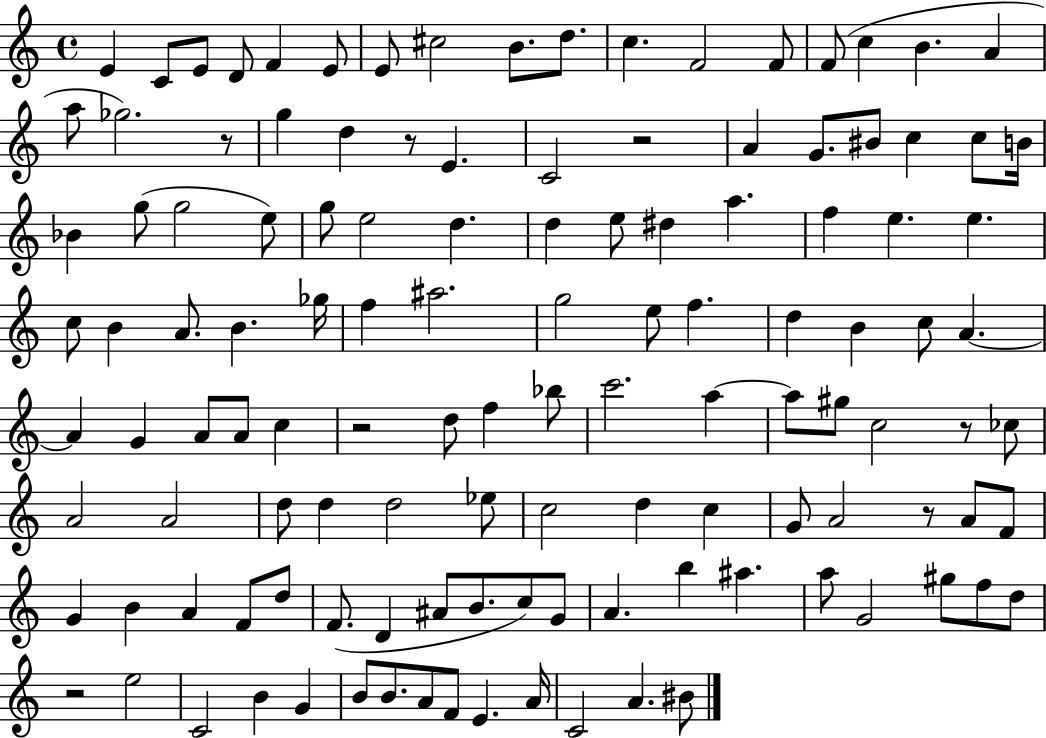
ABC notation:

X:1
T:
M:C
L:1/8
K:C
E2 C E D F2 E | E ^c4 B3/2 d3/2 | c3 F4 F | (F c2 B3 A2 |
a _g6) z | g2 d2 z E3 | C4 z4 | A2 G3/2 ^B c2 c =B/2 |
_B2 (g g4 e) | g e4 d3 | d2 e ^d2 a3 | f2 e3 e3 |
c B2 A3/2 B3 _g/2 | f2 ^a6 | g4 e f3 | d2 B2 c A3- |
A2 G2 A A c2 | z4 d f2 _b | c'6 a2- | a ^g c4 z _c |
A4 A4 | d d2 d4 _e | c4 d2 c2 | G A4 z A F |
G2 B2 A2 F d | (F3/2 D2 ^A B3/2 c) G | A3 b2 ^a3 | a G4 ^g f d |
z4 e4 | C4 B2 G2 | B B3/2 A F E3 A/2 | C4 A3 ^B |]